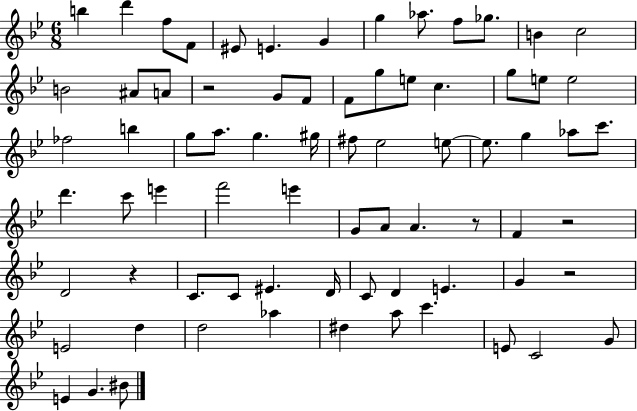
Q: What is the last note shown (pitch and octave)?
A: B#4